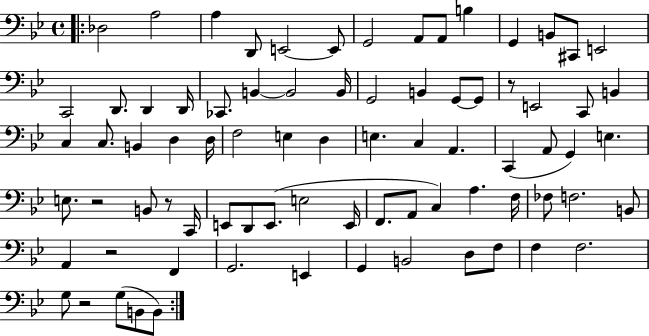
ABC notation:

X:1
T:
M:C
L:1/8
K:Bb clef=bass
|: _D,4 A,4 | A,2 D,, =E,,4- =E,, | G,,4 A,, A,, =B,2 | G,,2 =B,, ^C,, =E,,4 |
C,,4 D,,3/2 D,,2 D,,/2 | _C,,3/2 =B,,2- =B,,4 =B,,/2 | G,,4 =B,,2 G,,- G,, | z =E,,4 C,, =B,,2 |
C,2 C,3/2 =B,,2 D,2 D,/2 | F,4 =E,2 D,2 | =E,3 C,2 A,,3 | (C,,2 A,, G,,2) =E,3 |
=E,3/2 z4 =B,, z C,,/2 | =E,, D,, (=E,,3/2 =E,4 =E,,/2 | F,,3/2 A,, C,2) A,3 F,/2 | _F, =F,6 =B,, |
A,,2 z4 F,,2 | G,,6 =E,,2 | G,,2 =B,,4 D, F, | F,2 F,6 |
G, z4 (G, =B,, =B,,) :|